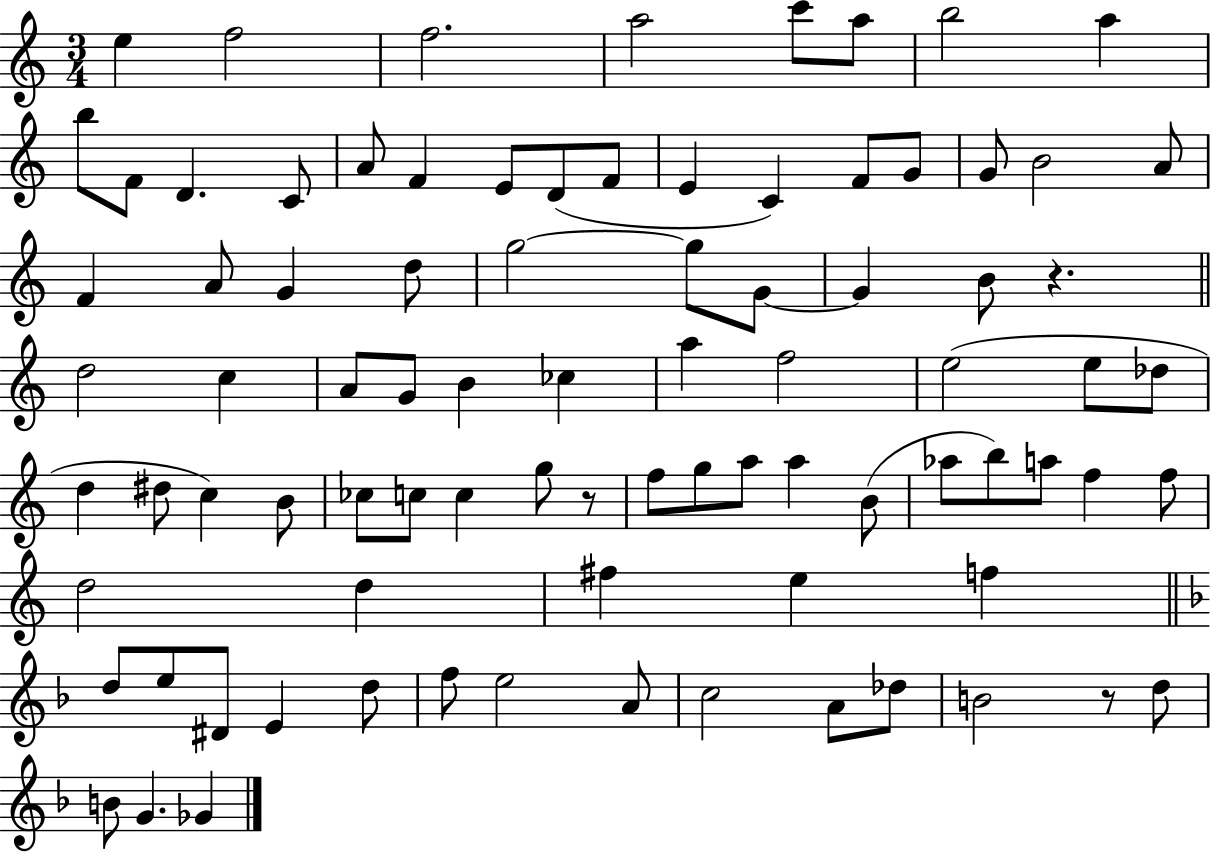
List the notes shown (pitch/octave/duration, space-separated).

E5/q F5/h F5/h. A5/h C6/e A5/e B5/h A5/q B5/e F4/e D4/q. C4/e A4/e F4/q E4/e D4/e F4/e E4/q C4/q F4/e G4/e G4/e B4/h A4/e F4/q A4/e G4/q D5/e G5/h G5/e G4/e G4/q B4/e R/q. D5/h C5/q A4/e G4/e B4/q Cb5/q A5/q F5/h E5/h E5/e Db5/e D5/q D#5/e C5/q B4/e Cb5/e C5/e C5/q G5/e R/e F5/e G5/e A5/e A5/q B4/e Ab5/e B5/e A5/e F5/q F5/e D5/h D5/q F#5/q E5/q F5/q D5/e E5/e D#4/e E4/q D5/e F5/e E5/h A4/e C5/h A4/e Db5/e B4/h R/e D5/e B4/e G4/q. Gb4/q